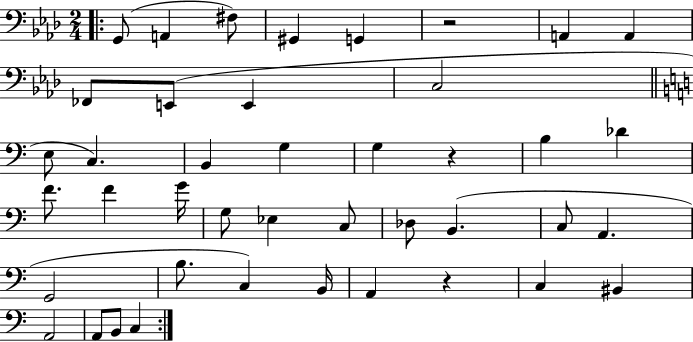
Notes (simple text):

G2/e A2/q F#3/e G#2/q G2/q R/h A2/q A2/q Fb2/e E2/e E2/q C3/h E3/e C3/q. B2/q G3/q G3/q R/q B3/q Db4/q F4/e. F4/q G4/s G3/e Eb3/q C3/e Db3/e B2/q. C3/e A2/q. G2/h B3/e. C3/q B2/s A2/q R/q C3/q B#2/q A2/h A2/e B2/e C3/q